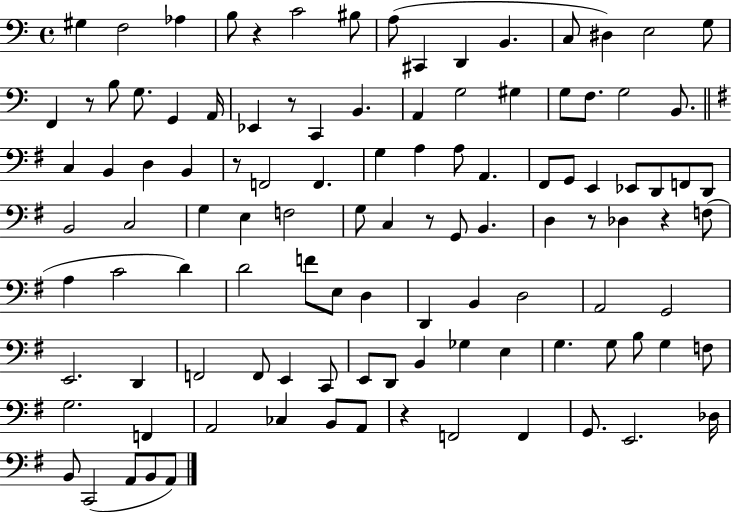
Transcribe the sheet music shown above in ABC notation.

X:1
T:
M:C
L:1/8
K:C clef=bass
^G,2 F,4 _A,2 | B, z2 C4 ^B, | (A, ^C,,2 D,,2 B,,3 | C, ^D,2) E,4 G, |
F,,2 z B, G,3/2 G,,2 A,,/2 | _E,,2 z C,,2 B,,3 | A,,2 G,4 ^G,2 | G, F,3/2 G,4 B,,3/2 ||
K:G clef=bass
C,2 B,,2 D,2 B,,2 | z =F,,4 =F,,3 | G,2 A,2 A, A,,3 | F,, G,, E,,2 _E,, D,, =F,, D,, |
B,,4 C,4 | G,2 E,2 =F,4 | G, C,2 z G,, B,,3 | D,2 z _D,2 z2 (=F, |
A,2 C4 D2) | D4 =F E, D,2 | D,,2 B,,2 D,4 | A,,4 G,,4 |
E,,6 D,,2 | =F,,4 =F,, E,,2 C,, | E,, D,, B,,2 _G,2 E,2 | G,3 G, B, G,2 =F, |
G,6 =F,,2 | A,,4 _C,2 B,, A,, | z2 =F,,4 =F,,2 | G,,3/2 E,,6 _D,/2 |
B,, (C,,4 A,, B,, A,,) |]